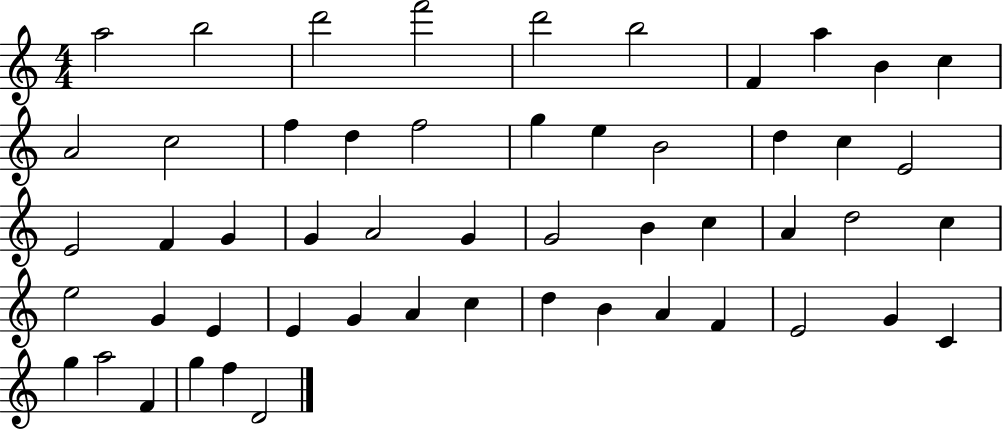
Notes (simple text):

A5/h B5/h D6/h F6/h D6/h B5/h F4/q A5/q B4/q C5/q A4/h C5/h F5/q D5/q F5/h G5/q E5/q B4/h D5/q C5/q E4/h E4/h F4/q G4/q G4/q A4/h G4/q G4/h B4/q C5/q A4/q D5/h C5/q E5/h G4/q E4/q E4/q G4/q A4/q C5/q D5/q B4/q A4/q F4/q E4/h G4/q C4/q G5/q A5/h F4/q G5/q F5/q D4/h